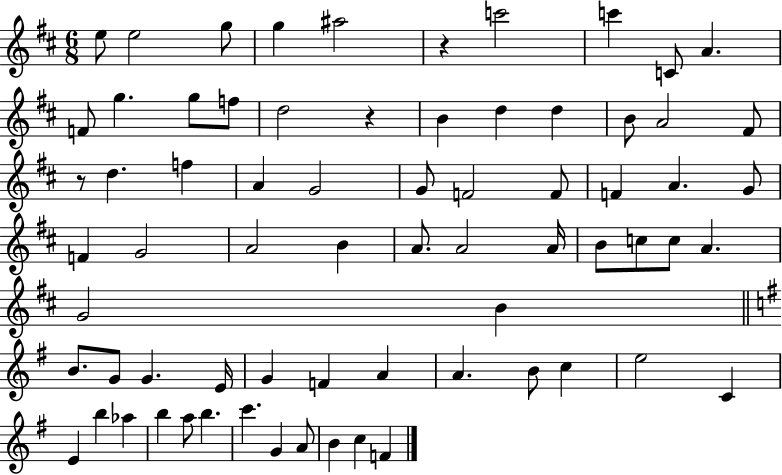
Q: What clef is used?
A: treble